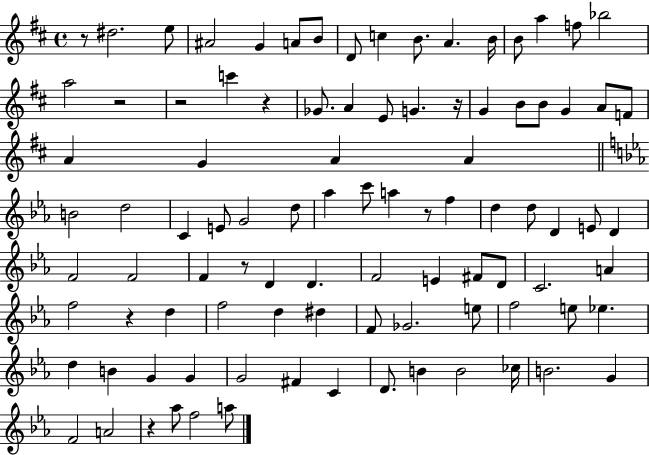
X:1
T:
M:C
L:1/8
K:D
z ^d6 e | ^A4 G2 =A B | D =c2 B3/2 A3 B/2 | B a2 =f _b4 |
a4 z4 | z4 =c'2 z2 | _G3/2 A2 E =G3 z/2 | G2 B B G2 A =F |
A2 G2 A2 A2 ||
K:Eb
=B4 d4 | C2 =E G4 d | a2 c' =a2 z f2 | d2 d D2 =E D2 |
F4 F4 | F2 z D2 D3 | F4 =E2 ^F D | C6 =A2 |
f4 z2 d2 | f4 d2 ^d2 | F _G6 =e | f4 =e _e3 |
d2 =B2 G2 G2 | G4 ^F2 C2 | D3/2 =B2 =B4 _c/2 | =B6 G2 |
F4 =A4 | z2 a f4 =a |]